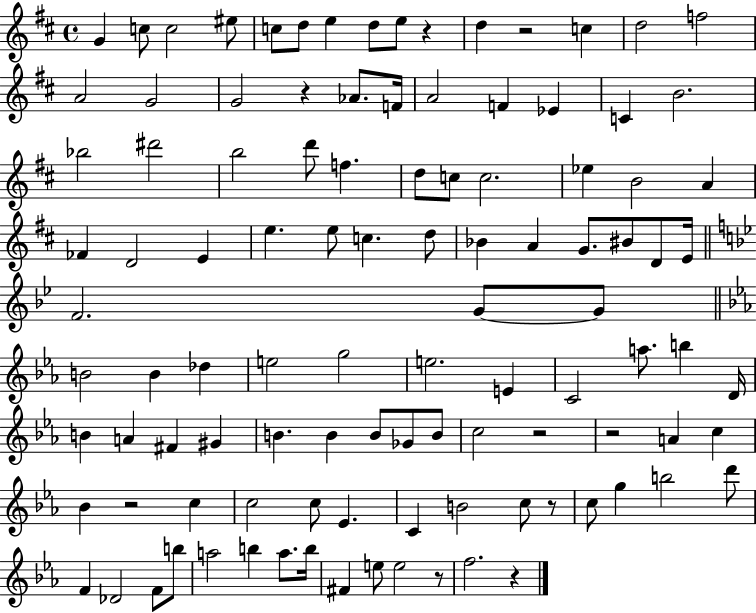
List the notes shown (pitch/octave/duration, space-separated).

G4/q C5/e C5/h E#5/e C5/e D5/e E5/q D5/e E5/e R/q D5/q R/h C5/q D5/h F5/h A4/h G4/h G4/h R/q Ab4/e. F4/s A4/h F4/q Eb4/q C4/q B4/h. Bb5/h D#6/h B5/h D6/e F5/q. D5/e C5/e C5/h. Eb5/q B4/h A4/q Fb4/q D4/h E4/q E5/q. E5/e C5/q. D5/e Bb4/q A4/q G4/e. B#4/e D4/e E4/s F4/h. G4/e G4/e B4/h B4/q Db5/q E5/h G5/h E5/h. E4/q C4/h A5/e. B5/q D4/s B4/q A4/q F#4/q G#4/q B4/q. B4/q B4/e Gb4/e B4/e C5/h R/h R/h A4/q C5/q Bb4/q R/h C5/q C5/h C5/e Eb4/q. C4/q B4/h C5/e R/e C5/e G5/q B5/h D6/e F4/q Db4/h F4/e B5/e A5/h B5/q A5/e. B5/s F#4/q E5/e E5/h R/e F5/h. R/q